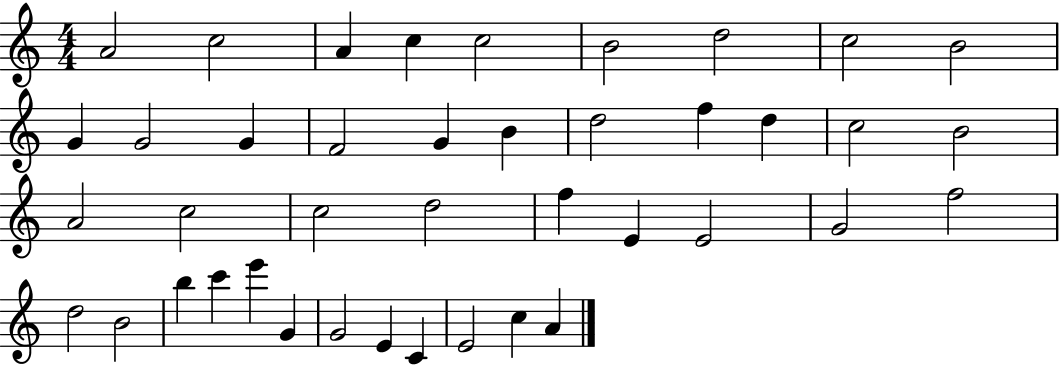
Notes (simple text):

A4/h C5/h A4/q C5/q C5/h B4/h D5/h C5/h B4/h G4/q G4/h G4/q F4/h G4/q B4/q D5/h F5/q D5/q C5/h B4/h A4/h C5/h C5/h D5/h F5/q E4/q E4/h G4/h F5/h D5/h B4/h B5/q C6/q E6/q G4/q G4/h E4/q C4/q E4/h C5/q A4/q